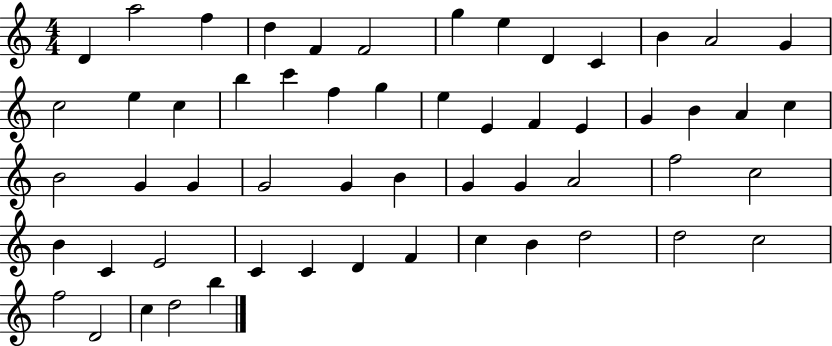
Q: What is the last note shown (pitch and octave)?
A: B5